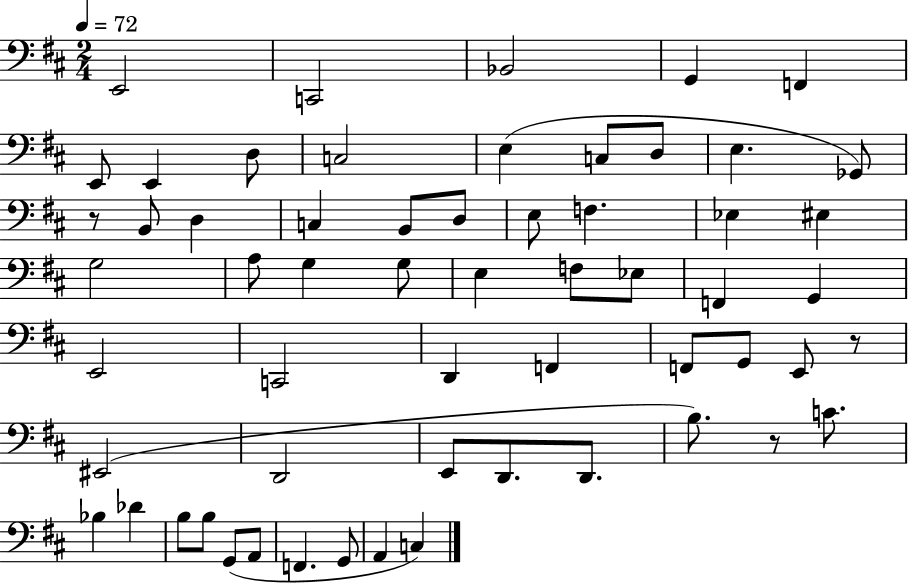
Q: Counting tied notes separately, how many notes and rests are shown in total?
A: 59